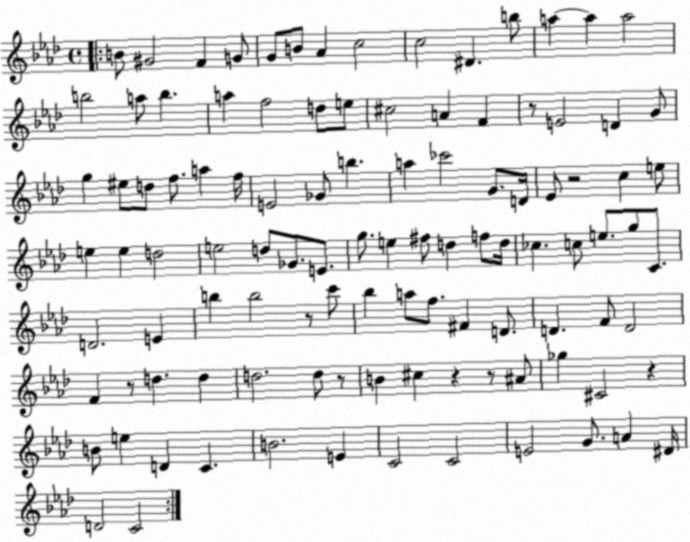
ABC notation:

X:1
T:
M:C
L:1/8
K:Ab
|: =B ^G4 F2 =G | G =B A2 c4 | c4 ^D3 =b | =a2- =a2 =a4 |
=b4 =a =b3 | =a2 f4 =d =e | ^c4 =A2 F2 | z =E4 =D2 G |
g2 ^e =d f3/2 =a2 f/2 | =E4 _G =b3 | =a2 _c'4 G3/2 =D/2 | E z4 c2 =e |
=e2 =e2 =d4 | =e4 =d _G3/2 =E3/2 | g3/2 =e2 ^f =d2 =f =d/2 | _c3 =c =e3/2 g =C3/2 |
=D6 =E2 | =b2 =b4 z c' | b2 =a f3/2 ^F2 =D3/2 | =D3 F =D4 |
F2 z =d3 =d2 | =d6 =d z | =B2 ^c2 z2 z ^A | _g2 ^C4 z2 |
=B =e2 =D2 C3 | =B6 =E2 | C4 C4 | =E4 G3/2 =A2 ^D/2 |
=D4 C4 :|